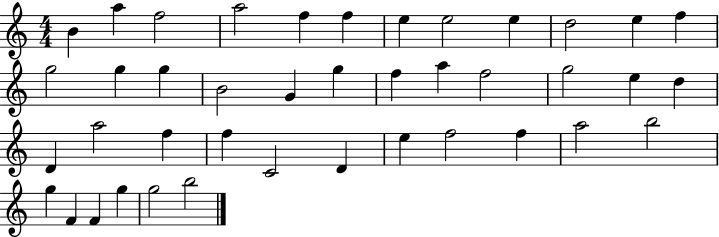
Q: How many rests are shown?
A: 0